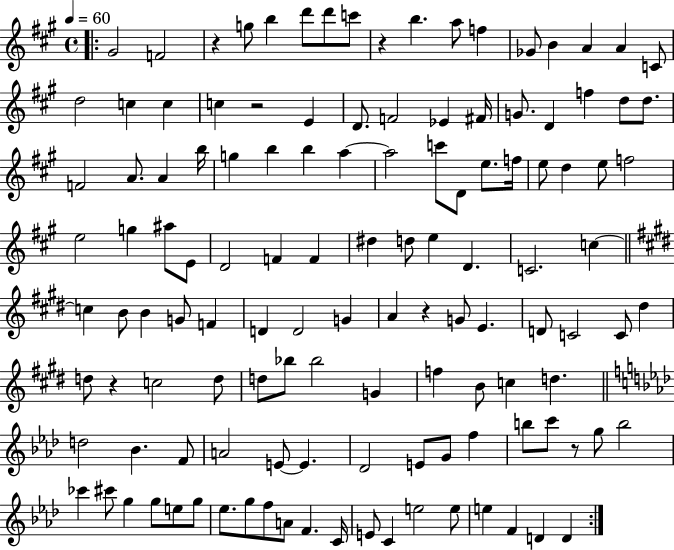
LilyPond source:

{
  \clef treble
  \time 4/4
  \defaultTimeSignature
  \key a \major
  \tempo 4 = 60
  \repeat volta 2 { \bar ".|:" gis'2 f'2 | r4 g''8 b''4 d'''8 d'''8 c'''8 | r4 b''4. a''8 f''4 | ges'8 b'4 a'4 a'4 c'8 | \break d''2 c''4 c''4 | c''4 r2 e'4 | d'8. f'2 ees'4 fis'16 | g'8. d'4 f''4 d''8 d''8. | \break f'2 a'8. a'4 b''16 | g''4 b''4 b''4 a''4~ | a''2 c'''8 d'8 e''8. f''16 | e''8 d''4 e''8 f''2 | \break e''2 g''4 ais''8 e'8 | d'2 f'4 f'4 | dis''4 d''8 e''4 d'4. | c'2. c''4~ | \break \bar "||" \break \key e \major c''4 b'8 b'4 g'8 f'4 | d'4 d'2 g'4 | a'4 r4 g'8 e'4. | d'8 c'2 c'8 dis''4 | \break d''8 r4 c''2 d''8 | d''8 bes''8 bes''2 g'4 | f''4 b'8 c''4 d''4. | \bar "||" \break \key f \minor d''2 bes'4. f'8 | a'2 e'8~ e'4. | des'2 e'8 g'8 f''4 | b''8 c'''8 r8 g''8 b''2 | \break ces'''4 cis'''8 g''4 g''8 e''8 g''8 | ees''8. g''8 f''8 a'8 f'4. c'16 | e'8 c'4 e''2 e''8 | e''4 f'4 d'4 d'4 | \break }
}